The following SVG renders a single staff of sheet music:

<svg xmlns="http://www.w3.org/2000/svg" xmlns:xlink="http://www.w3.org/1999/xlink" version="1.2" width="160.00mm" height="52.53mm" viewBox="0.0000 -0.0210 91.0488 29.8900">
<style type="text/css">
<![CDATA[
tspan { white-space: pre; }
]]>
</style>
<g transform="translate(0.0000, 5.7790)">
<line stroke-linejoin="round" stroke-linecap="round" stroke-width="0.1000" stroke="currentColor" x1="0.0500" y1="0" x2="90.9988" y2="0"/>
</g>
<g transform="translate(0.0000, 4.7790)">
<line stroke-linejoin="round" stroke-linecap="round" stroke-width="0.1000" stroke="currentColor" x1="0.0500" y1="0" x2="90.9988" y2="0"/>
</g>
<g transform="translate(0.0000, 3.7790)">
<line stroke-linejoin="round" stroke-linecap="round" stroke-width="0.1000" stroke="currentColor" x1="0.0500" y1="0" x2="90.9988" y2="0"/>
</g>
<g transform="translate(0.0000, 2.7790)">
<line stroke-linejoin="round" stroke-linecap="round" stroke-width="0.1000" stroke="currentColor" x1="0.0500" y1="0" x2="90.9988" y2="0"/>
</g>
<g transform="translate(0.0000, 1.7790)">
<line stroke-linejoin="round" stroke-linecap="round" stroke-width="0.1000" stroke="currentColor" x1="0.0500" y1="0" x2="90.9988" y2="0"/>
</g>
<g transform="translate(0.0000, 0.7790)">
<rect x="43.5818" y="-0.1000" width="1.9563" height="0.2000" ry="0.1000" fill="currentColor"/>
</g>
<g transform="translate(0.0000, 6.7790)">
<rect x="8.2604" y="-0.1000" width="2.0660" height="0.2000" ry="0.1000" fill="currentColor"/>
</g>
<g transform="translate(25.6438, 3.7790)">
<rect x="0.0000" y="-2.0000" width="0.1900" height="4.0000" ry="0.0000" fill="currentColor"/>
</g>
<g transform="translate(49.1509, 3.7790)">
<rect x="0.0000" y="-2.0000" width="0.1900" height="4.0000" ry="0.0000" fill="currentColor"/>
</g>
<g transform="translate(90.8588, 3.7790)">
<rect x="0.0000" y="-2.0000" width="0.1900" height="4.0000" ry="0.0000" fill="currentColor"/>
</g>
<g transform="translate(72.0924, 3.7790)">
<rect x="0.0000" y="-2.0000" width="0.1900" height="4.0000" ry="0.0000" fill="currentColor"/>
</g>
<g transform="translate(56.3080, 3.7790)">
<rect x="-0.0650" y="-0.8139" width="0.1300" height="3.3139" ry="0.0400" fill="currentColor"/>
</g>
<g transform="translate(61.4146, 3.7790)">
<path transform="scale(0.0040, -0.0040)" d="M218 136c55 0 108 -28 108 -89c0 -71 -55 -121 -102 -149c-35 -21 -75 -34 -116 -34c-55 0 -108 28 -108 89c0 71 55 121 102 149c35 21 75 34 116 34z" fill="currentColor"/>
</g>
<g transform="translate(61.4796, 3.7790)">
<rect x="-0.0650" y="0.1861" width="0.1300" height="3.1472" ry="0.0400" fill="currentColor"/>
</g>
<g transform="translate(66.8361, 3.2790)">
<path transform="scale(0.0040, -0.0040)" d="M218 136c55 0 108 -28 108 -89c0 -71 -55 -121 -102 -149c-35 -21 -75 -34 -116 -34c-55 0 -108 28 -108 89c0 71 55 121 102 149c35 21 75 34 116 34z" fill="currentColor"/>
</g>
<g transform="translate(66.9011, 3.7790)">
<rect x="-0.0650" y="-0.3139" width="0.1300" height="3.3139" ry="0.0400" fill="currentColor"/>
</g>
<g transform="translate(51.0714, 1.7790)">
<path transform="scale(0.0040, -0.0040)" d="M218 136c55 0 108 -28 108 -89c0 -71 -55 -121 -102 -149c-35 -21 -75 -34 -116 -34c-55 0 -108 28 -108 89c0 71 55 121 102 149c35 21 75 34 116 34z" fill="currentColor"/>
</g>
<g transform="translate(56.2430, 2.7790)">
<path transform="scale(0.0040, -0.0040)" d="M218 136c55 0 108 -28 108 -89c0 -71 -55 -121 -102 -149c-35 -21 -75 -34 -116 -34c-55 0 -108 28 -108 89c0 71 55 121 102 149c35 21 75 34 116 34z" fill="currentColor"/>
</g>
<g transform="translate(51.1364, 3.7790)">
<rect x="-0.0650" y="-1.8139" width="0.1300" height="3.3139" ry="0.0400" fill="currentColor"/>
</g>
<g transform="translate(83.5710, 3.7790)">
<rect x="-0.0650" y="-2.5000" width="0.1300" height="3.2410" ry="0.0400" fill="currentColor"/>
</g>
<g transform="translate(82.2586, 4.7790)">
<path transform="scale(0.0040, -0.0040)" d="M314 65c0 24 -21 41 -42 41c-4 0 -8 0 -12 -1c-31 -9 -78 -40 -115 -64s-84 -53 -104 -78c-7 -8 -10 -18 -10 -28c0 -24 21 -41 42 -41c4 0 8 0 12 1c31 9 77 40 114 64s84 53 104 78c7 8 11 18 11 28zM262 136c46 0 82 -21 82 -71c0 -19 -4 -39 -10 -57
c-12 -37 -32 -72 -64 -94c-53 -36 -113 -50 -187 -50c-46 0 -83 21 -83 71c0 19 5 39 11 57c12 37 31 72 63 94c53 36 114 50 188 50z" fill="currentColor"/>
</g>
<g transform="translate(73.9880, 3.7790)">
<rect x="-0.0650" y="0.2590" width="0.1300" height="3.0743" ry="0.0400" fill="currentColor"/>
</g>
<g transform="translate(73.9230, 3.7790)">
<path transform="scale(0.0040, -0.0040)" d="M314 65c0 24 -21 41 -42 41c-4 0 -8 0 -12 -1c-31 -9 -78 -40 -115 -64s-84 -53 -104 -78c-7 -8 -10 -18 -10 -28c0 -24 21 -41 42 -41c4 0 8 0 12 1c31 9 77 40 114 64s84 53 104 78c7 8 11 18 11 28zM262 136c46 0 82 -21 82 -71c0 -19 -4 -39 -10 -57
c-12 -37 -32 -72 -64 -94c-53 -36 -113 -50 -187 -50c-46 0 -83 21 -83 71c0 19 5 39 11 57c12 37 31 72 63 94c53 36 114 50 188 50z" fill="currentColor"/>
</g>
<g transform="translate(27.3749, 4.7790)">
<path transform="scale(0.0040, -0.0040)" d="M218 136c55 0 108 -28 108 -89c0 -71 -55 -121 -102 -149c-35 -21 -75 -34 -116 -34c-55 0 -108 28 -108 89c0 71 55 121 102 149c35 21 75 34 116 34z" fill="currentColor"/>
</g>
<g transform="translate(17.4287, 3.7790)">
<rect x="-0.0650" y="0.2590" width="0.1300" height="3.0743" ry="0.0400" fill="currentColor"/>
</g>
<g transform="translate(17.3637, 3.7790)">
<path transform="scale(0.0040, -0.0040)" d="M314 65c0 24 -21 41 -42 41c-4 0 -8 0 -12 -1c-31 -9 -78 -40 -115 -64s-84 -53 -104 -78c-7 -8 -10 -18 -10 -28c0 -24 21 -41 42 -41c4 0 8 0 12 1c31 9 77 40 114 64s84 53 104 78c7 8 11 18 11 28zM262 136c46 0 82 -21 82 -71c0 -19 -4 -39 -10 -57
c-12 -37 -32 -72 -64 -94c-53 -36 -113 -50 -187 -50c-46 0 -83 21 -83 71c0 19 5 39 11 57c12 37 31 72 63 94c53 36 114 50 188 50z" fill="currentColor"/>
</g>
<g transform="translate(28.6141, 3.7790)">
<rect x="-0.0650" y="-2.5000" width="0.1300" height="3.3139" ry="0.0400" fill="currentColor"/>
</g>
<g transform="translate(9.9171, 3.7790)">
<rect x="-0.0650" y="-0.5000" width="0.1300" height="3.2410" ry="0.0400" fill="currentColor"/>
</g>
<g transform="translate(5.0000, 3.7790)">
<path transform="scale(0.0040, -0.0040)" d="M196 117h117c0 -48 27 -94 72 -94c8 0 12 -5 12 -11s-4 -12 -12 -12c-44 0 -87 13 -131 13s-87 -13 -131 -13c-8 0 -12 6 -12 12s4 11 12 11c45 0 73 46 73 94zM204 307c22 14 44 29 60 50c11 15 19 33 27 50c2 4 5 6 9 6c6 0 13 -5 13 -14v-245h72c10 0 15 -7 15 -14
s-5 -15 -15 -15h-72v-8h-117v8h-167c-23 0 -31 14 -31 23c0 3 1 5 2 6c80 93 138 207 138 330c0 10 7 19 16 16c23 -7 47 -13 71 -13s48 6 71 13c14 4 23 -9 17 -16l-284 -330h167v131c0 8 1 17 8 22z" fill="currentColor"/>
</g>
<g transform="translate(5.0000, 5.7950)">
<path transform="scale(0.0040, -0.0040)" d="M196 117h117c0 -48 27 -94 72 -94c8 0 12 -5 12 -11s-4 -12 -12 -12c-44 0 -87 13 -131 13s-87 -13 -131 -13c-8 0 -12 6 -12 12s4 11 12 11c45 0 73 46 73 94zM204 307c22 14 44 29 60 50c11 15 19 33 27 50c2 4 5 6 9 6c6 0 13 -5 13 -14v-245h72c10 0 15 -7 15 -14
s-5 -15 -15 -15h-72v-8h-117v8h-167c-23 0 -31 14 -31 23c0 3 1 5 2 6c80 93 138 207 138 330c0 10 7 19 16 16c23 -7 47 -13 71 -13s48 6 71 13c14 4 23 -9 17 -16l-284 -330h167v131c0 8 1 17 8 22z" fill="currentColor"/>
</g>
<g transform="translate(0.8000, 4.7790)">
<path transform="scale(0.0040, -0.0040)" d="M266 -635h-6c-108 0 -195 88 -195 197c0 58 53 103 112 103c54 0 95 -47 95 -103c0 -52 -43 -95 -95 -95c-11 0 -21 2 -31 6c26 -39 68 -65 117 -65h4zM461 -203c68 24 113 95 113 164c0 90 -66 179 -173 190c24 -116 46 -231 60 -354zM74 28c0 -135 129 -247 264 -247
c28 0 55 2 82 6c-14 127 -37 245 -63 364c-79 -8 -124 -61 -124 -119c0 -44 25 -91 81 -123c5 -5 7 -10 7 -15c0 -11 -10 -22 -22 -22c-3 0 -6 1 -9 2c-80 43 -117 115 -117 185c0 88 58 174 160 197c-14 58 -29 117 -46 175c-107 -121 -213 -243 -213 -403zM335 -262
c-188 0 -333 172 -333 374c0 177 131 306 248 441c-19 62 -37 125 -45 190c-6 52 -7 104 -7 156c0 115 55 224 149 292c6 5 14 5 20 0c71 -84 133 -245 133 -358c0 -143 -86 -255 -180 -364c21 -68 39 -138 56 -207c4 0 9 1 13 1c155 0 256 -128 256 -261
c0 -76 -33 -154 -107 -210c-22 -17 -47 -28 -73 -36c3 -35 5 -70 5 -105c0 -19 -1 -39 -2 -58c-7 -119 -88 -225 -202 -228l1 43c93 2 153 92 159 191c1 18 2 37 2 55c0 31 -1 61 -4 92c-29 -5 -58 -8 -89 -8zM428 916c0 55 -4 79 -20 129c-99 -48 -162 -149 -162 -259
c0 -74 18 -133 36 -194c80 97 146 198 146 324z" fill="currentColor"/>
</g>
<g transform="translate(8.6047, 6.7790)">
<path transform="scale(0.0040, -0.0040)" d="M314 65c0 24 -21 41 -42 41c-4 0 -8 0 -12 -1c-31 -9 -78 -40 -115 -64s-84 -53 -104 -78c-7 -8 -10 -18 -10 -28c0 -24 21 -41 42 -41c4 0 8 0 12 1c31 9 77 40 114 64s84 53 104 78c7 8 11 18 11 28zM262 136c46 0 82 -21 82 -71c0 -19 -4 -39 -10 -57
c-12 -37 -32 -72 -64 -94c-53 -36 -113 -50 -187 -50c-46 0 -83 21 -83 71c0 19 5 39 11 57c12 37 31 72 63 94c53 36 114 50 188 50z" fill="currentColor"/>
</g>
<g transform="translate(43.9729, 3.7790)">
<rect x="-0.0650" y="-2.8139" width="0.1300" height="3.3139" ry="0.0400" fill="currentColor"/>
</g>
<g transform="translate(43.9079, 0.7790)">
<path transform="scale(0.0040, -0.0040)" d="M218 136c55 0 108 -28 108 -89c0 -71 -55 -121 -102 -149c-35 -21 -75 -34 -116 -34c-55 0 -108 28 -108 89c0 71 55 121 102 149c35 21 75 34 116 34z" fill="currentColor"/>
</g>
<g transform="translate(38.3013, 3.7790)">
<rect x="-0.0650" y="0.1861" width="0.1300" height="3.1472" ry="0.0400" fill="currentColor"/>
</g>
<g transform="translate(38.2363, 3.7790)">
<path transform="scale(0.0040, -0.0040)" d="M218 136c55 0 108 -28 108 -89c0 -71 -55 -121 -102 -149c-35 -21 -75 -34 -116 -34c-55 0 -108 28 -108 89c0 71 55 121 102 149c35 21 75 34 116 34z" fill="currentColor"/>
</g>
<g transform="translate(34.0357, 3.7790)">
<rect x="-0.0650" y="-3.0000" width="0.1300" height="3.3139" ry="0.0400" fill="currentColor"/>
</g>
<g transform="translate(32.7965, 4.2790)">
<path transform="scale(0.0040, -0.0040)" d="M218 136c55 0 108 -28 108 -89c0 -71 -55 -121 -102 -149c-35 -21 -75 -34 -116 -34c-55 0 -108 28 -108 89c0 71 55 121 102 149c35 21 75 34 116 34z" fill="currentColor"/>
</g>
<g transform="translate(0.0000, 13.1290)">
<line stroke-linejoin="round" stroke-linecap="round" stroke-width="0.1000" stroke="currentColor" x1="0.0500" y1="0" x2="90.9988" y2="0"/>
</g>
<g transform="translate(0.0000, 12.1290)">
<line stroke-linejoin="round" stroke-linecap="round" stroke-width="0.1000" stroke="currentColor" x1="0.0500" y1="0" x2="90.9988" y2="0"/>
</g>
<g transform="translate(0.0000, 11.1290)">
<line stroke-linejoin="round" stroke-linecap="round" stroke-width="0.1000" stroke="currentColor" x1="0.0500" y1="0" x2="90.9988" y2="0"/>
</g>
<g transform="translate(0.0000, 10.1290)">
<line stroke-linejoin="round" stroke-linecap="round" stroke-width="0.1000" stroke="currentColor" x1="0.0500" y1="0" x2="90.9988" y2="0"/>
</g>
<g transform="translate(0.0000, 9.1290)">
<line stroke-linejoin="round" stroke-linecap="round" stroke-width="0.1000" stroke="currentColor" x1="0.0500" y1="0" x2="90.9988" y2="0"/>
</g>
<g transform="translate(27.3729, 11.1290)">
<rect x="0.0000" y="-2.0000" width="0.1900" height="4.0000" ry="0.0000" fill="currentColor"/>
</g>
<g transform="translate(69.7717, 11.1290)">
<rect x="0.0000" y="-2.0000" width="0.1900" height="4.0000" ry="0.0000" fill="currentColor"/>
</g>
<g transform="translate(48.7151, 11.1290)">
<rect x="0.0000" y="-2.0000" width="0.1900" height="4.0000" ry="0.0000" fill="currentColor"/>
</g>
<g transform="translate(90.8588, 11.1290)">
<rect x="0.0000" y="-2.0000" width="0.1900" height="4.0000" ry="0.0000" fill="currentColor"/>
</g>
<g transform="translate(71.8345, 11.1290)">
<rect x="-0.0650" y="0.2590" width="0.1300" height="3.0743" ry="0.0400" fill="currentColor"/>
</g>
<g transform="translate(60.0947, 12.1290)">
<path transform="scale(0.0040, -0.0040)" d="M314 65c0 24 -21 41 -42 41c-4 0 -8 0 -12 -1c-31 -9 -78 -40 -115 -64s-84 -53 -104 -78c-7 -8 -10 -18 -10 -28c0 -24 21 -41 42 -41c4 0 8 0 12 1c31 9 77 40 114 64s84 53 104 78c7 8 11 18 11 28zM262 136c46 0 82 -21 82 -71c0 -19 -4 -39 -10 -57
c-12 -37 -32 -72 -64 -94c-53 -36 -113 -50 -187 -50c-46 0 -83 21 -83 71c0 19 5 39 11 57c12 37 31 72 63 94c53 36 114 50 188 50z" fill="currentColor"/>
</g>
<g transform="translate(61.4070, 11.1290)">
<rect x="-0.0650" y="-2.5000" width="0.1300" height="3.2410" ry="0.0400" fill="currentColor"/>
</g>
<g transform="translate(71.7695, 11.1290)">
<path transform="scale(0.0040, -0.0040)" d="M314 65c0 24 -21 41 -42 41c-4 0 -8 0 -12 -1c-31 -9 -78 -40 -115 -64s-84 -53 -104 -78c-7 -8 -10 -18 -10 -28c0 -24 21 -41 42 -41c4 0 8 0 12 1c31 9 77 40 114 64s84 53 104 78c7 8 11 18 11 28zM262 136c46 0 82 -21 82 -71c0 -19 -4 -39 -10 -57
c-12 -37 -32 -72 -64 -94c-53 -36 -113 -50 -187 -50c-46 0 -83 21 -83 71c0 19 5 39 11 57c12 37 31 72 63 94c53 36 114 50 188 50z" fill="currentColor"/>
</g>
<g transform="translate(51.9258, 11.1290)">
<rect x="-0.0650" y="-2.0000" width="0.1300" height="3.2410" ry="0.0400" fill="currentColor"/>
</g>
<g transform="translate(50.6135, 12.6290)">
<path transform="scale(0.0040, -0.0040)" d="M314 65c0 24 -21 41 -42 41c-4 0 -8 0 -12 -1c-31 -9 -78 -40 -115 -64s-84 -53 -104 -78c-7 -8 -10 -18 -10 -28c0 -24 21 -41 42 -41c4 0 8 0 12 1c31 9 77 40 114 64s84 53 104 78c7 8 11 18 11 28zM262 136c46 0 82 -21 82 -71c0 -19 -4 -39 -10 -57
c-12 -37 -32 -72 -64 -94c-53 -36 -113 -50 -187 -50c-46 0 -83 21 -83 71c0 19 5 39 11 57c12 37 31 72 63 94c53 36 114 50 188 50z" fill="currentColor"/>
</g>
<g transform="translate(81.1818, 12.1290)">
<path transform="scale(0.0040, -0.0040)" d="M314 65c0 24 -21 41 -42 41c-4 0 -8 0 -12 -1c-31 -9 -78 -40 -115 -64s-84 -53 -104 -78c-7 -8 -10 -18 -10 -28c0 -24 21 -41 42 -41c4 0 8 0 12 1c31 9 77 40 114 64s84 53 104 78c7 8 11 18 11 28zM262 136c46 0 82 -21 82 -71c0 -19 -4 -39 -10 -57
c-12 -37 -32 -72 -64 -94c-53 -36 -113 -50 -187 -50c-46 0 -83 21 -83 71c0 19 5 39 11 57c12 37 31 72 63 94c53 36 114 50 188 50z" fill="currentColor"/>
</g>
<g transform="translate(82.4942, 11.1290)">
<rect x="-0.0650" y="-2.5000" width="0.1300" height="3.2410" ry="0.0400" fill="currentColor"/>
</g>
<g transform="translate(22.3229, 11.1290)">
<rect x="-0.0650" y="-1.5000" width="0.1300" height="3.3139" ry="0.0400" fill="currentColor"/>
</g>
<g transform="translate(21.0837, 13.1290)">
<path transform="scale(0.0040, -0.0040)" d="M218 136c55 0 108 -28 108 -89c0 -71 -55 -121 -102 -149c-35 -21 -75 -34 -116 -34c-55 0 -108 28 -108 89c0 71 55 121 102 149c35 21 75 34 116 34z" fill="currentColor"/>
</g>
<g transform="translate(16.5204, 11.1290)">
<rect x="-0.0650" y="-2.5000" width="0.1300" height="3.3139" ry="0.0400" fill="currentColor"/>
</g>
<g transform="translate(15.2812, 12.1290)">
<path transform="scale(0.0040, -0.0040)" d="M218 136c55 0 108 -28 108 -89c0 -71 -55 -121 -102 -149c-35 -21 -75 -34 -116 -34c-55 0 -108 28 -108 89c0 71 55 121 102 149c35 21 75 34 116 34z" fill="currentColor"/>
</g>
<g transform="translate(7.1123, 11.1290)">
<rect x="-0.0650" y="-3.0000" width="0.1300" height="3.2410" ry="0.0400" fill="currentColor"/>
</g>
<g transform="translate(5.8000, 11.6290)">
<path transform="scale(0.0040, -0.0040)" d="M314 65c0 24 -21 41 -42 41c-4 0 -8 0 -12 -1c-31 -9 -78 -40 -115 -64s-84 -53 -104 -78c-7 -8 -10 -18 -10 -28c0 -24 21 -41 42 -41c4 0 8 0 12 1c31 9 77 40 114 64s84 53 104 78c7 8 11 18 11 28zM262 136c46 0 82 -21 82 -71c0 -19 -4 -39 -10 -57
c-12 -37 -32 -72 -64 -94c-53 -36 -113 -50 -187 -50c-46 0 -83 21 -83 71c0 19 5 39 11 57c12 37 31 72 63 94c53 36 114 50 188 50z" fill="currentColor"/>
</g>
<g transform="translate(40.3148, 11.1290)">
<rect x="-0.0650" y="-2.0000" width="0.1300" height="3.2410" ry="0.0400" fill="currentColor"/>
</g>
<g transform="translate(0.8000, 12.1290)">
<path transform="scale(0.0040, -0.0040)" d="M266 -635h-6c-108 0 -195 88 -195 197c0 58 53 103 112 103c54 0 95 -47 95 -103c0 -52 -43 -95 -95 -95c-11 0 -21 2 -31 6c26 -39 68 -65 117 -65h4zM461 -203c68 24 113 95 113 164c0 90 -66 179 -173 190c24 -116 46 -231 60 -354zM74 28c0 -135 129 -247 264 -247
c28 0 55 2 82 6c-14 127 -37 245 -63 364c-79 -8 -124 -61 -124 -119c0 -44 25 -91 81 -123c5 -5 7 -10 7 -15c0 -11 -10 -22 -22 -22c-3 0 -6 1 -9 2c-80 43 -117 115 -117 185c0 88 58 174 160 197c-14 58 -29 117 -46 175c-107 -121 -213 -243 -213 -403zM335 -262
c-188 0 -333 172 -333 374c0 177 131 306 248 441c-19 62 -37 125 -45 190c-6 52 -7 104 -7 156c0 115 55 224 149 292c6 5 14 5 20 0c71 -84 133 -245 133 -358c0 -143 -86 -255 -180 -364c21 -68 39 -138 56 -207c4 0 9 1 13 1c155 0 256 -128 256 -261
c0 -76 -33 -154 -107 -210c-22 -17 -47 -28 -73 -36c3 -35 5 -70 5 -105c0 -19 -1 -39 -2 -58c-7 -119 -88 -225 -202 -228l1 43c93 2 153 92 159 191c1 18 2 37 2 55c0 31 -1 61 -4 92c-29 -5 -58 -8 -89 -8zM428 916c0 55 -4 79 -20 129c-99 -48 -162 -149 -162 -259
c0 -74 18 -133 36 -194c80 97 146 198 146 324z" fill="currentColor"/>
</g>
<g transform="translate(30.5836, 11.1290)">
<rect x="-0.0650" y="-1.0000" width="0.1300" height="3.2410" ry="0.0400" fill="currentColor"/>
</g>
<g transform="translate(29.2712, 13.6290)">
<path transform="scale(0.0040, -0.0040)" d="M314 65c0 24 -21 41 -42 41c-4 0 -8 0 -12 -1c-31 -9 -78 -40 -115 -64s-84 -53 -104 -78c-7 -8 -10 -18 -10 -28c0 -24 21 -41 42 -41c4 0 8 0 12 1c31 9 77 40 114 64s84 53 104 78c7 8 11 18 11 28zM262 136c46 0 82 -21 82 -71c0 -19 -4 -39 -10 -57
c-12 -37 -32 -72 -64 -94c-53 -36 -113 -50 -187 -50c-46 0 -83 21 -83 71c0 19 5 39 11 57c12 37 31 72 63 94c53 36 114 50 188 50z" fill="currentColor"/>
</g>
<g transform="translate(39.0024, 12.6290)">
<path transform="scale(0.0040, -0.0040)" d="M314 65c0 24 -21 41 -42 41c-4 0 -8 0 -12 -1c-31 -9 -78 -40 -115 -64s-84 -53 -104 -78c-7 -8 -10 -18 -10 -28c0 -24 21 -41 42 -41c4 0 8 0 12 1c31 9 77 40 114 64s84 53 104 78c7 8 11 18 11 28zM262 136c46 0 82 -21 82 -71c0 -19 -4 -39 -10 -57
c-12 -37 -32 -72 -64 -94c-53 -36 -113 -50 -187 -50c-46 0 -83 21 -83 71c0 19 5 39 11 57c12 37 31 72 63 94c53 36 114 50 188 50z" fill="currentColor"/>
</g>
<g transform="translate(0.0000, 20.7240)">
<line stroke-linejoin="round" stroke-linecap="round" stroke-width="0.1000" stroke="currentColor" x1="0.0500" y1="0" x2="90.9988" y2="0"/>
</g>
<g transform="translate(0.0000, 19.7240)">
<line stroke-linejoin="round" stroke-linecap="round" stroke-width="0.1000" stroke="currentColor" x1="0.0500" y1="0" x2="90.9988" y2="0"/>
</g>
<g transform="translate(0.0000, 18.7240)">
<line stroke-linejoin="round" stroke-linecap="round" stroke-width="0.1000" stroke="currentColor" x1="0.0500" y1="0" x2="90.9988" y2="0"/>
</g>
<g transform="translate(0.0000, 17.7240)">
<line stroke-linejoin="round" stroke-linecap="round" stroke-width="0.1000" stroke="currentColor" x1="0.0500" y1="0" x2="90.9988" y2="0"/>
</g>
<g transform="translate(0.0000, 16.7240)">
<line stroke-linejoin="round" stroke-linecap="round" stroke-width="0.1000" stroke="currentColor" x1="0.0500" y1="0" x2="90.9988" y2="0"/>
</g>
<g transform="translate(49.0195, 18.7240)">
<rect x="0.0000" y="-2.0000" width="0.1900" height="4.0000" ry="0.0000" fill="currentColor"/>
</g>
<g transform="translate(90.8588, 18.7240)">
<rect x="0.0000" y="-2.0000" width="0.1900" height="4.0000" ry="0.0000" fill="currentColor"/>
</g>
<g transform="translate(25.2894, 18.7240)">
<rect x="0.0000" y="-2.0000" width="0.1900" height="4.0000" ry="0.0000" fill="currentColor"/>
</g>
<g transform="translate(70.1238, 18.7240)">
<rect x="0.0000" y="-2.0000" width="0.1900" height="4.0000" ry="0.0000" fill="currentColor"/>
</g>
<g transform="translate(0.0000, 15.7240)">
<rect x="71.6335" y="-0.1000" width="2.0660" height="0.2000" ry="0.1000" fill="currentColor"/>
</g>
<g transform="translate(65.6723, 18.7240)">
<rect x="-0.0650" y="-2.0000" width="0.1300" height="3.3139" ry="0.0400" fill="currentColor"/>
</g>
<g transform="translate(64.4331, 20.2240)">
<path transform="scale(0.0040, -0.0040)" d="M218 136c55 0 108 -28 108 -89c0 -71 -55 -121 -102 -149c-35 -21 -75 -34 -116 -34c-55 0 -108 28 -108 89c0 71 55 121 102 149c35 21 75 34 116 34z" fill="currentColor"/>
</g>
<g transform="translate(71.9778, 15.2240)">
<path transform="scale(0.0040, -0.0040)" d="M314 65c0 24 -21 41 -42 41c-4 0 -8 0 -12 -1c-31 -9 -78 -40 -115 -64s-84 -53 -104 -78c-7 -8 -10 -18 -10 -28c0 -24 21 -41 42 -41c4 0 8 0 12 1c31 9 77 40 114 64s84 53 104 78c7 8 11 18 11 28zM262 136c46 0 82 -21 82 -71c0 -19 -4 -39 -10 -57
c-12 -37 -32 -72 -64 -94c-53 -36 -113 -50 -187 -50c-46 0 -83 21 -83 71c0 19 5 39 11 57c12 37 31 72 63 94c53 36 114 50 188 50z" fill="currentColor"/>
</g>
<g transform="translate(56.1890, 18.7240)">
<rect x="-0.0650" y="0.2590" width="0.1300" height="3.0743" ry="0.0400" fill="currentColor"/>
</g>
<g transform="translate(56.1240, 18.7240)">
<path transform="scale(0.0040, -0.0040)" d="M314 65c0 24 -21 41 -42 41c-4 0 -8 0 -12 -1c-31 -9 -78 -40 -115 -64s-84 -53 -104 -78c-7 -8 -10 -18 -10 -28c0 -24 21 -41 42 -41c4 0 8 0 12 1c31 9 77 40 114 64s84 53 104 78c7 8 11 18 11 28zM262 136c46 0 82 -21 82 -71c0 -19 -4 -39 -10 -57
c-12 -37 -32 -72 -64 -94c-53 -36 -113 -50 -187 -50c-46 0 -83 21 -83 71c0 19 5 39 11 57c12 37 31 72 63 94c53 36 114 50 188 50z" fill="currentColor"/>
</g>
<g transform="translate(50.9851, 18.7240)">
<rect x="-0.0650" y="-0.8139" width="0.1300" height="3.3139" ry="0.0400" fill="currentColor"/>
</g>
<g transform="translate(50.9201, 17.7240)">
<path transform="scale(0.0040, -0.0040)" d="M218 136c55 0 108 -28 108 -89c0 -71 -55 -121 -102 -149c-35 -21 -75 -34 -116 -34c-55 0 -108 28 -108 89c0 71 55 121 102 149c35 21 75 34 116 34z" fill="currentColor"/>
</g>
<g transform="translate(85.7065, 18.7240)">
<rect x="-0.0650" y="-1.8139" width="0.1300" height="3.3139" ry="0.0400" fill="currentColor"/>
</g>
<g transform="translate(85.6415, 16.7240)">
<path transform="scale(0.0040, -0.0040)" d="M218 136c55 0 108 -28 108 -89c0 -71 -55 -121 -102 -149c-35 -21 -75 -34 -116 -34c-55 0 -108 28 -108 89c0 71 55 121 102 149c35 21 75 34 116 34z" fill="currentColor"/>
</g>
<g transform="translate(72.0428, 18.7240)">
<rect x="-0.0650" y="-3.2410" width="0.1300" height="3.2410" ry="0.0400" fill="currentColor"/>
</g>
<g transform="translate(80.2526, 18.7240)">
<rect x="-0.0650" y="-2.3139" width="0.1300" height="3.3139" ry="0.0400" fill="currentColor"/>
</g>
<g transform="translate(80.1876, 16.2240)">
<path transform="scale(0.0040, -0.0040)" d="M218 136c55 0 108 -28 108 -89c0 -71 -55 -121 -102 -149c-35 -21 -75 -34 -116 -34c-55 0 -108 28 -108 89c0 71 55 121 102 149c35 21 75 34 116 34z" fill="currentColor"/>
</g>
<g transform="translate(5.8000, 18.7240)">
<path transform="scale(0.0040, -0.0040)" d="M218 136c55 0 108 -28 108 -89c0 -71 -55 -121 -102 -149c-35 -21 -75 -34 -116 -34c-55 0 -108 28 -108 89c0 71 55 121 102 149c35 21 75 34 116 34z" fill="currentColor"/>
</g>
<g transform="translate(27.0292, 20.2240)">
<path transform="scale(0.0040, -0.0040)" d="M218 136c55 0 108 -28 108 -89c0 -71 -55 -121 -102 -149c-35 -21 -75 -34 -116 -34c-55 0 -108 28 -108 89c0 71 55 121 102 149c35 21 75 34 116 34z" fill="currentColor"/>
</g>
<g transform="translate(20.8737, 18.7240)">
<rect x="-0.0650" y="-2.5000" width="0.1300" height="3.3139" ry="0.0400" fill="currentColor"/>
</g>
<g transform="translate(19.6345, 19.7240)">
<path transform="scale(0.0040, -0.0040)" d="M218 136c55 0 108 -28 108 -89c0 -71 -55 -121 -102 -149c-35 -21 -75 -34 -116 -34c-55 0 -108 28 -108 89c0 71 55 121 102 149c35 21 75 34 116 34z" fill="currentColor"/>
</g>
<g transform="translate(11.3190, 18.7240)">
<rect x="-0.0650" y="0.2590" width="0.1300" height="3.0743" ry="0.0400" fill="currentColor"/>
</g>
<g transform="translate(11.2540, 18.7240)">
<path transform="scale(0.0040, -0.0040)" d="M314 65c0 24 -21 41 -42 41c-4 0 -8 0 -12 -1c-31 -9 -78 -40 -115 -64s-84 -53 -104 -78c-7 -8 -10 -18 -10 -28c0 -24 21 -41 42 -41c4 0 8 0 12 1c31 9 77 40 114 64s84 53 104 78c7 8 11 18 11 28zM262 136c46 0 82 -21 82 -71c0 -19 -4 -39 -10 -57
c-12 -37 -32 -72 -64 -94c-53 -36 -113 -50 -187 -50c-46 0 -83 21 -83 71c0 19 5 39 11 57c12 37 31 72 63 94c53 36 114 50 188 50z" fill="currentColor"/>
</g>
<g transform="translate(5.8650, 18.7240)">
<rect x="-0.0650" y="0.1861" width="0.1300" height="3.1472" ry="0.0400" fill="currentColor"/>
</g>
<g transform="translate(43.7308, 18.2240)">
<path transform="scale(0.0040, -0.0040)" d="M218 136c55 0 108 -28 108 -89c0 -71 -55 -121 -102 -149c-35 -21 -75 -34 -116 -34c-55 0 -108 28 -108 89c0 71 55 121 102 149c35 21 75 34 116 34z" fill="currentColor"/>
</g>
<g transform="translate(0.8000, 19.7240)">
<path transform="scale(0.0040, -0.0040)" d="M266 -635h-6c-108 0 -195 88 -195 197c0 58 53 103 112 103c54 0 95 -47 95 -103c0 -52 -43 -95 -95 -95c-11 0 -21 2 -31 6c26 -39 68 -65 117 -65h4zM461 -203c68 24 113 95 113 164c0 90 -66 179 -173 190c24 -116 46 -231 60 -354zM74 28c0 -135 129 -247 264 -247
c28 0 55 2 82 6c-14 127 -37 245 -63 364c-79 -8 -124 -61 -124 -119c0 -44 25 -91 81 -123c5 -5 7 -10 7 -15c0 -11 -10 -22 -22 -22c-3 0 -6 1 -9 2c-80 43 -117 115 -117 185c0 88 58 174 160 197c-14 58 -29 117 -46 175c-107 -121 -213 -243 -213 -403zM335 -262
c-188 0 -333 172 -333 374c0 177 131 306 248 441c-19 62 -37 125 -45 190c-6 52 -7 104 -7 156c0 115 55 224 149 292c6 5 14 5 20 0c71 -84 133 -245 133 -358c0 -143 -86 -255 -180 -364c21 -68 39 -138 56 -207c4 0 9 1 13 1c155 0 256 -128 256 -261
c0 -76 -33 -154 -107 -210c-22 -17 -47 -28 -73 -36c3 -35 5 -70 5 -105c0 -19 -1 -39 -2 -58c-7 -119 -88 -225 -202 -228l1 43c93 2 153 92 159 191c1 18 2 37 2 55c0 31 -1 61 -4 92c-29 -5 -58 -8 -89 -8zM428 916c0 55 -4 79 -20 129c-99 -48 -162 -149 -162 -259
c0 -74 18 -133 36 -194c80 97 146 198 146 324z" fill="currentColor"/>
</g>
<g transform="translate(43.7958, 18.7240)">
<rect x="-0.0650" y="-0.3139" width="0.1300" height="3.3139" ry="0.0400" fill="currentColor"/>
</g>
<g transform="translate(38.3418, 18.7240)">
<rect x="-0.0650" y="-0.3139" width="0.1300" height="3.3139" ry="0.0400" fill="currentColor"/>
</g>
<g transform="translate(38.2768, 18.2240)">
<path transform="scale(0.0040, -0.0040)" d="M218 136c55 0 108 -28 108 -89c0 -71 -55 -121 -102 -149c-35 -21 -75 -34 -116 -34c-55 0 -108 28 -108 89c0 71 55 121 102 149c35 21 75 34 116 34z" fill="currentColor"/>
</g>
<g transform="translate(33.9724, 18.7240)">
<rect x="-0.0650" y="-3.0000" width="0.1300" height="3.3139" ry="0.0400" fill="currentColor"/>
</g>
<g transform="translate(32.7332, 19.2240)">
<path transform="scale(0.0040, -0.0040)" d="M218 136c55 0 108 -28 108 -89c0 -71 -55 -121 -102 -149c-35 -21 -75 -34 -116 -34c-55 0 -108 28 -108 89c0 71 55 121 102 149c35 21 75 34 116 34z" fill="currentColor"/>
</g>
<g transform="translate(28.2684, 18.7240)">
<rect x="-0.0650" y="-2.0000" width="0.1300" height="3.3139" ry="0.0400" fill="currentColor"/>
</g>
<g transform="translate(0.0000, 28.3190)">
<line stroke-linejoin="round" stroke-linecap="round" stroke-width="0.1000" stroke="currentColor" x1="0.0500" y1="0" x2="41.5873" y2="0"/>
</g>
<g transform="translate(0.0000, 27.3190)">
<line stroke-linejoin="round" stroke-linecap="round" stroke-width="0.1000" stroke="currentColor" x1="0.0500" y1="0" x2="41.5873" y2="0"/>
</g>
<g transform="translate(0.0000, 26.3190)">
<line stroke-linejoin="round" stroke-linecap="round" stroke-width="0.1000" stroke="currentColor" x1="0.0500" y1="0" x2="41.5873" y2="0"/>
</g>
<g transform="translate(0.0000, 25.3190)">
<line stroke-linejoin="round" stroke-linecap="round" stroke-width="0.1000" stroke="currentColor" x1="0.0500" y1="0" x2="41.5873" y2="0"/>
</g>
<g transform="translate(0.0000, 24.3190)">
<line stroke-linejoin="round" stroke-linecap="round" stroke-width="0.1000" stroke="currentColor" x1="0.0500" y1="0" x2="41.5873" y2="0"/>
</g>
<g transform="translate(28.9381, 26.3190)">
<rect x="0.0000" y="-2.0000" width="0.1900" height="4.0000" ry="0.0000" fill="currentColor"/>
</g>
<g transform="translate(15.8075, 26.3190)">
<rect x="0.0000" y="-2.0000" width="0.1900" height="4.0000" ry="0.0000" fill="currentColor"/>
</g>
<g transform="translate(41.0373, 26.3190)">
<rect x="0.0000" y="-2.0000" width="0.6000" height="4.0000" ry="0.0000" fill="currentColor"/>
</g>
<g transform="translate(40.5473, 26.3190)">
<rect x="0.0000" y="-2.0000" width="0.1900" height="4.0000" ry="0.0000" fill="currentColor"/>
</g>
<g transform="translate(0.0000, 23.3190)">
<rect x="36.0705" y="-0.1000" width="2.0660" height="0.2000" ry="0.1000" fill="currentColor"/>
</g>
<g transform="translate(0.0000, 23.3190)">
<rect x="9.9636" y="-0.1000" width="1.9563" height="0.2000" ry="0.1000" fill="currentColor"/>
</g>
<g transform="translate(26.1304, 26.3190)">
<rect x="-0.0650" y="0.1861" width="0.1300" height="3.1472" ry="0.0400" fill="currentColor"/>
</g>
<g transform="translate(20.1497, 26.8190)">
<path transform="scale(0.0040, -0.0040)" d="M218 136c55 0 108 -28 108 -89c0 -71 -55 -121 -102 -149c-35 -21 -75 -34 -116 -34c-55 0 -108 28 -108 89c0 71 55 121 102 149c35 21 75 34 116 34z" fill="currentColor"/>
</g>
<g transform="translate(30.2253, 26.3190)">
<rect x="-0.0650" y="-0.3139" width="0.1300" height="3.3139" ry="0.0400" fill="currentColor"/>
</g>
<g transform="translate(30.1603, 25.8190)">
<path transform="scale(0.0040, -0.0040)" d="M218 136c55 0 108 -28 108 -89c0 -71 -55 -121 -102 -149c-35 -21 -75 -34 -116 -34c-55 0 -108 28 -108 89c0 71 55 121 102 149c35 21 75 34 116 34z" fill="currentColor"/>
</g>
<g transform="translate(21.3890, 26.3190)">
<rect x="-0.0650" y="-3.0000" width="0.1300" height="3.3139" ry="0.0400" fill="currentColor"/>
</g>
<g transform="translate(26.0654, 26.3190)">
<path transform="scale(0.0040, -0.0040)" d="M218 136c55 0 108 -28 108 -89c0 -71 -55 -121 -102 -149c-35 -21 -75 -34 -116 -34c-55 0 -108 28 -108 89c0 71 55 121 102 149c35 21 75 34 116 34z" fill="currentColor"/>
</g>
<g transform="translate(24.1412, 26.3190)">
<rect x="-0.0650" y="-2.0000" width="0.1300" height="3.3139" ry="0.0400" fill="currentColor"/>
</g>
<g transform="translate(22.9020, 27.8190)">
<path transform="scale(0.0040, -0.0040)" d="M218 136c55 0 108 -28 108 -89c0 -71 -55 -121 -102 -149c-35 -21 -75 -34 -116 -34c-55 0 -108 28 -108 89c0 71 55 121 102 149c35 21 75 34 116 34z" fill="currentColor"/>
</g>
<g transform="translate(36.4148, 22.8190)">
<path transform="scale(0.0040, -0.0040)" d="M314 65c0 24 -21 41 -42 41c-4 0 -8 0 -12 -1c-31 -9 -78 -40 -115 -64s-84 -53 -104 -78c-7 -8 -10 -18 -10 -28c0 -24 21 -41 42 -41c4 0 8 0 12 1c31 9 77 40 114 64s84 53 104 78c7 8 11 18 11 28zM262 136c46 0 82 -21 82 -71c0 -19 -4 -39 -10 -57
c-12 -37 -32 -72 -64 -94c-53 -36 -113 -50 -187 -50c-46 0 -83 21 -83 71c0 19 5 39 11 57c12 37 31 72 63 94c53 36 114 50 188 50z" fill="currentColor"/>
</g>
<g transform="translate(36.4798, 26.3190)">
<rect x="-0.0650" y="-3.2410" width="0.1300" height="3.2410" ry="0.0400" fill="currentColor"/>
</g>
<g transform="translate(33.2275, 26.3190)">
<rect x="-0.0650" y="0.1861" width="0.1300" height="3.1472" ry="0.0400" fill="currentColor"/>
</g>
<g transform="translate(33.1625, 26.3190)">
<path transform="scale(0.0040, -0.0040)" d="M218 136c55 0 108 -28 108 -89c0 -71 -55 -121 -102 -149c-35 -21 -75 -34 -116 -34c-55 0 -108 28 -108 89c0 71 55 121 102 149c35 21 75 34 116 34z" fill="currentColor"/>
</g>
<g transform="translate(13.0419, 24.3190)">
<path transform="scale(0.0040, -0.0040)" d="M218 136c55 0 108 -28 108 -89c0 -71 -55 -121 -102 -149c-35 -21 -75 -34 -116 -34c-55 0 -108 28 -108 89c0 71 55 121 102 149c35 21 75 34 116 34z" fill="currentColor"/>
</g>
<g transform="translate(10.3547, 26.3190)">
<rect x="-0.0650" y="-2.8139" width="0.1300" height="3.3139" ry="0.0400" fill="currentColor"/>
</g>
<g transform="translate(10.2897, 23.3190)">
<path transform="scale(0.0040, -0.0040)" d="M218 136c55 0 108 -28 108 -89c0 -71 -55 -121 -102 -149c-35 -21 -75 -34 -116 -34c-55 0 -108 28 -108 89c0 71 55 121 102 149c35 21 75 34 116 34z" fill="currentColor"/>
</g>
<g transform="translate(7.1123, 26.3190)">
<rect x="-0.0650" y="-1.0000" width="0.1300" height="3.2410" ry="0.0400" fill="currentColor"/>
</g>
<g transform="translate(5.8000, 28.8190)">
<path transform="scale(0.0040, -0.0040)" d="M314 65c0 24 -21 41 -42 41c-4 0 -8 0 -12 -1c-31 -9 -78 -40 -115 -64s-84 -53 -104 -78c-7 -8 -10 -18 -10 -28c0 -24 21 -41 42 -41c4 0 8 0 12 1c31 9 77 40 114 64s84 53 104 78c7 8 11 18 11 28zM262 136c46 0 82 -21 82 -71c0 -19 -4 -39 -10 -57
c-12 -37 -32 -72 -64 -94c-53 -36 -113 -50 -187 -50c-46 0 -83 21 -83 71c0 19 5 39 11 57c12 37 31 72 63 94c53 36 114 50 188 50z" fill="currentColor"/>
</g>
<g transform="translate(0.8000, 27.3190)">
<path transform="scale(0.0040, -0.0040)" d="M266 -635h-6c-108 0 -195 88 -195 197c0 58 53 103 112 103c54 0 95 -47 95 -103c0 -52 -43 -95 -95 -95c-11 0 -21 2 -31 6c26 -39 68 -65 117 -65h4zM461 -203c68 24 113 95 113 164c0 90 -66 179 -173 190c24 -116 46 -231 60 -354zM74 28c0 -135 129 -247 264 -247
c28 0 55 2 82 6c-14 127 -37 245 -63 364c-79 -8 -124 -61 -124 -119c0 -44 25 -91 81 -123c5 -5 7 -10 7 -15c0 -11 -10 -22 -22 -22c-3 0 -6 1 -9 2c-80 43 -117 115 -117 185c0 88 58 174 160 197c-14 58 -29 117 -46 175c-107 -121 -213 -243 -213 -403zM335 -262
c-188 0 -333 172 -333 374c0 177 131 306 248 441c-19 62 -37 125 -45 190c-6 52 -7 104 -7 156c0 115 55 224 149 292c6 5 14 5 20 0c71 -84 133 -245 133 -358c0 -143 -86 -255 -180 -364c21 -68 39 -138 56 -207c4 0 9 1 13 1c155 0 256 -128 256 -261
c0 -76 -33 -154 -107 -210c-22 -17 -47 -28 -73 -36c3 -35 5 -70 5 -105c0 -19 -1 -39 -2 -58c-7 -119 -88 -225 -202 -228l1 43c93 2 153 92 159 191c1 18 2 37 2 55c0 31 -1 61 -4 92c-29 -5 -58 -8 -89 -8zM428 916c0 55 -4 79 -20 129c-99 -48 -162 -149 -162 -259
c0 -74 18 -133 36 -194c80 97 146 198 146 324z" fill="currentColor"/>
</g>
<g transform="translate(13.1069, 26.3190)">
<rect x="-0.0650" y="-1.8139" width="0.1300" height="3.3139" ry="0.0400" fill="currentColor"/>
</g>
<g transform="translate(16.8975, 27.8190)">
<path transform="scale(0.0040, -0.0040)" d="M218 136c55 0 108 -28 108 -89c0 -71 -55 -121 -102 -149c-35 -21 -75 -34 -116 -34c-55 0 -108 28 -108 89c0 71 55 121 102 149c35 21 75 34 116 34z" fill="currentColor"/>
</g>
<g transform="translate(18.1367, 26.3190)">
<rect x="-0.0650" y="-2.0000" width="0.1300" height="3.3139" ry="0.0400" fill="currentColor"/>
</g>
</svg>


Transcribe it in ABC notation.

X:1
T:
M:4/4
L:1/8
K:C
C4 B4 | G2 A2 B2 a2 | f2 d2 B2 c2 | B4 G4 |
A4 G2 E2 | D4 F4 | F4 G4 | B4 G4 |
B2 B4 G2 | F2 A2 c2 c2 | d2 B4 F2 | b4 g2 f2 |
D4 a2 f2 | F2 A2 F2 B2 | c2 B2 b4 |]